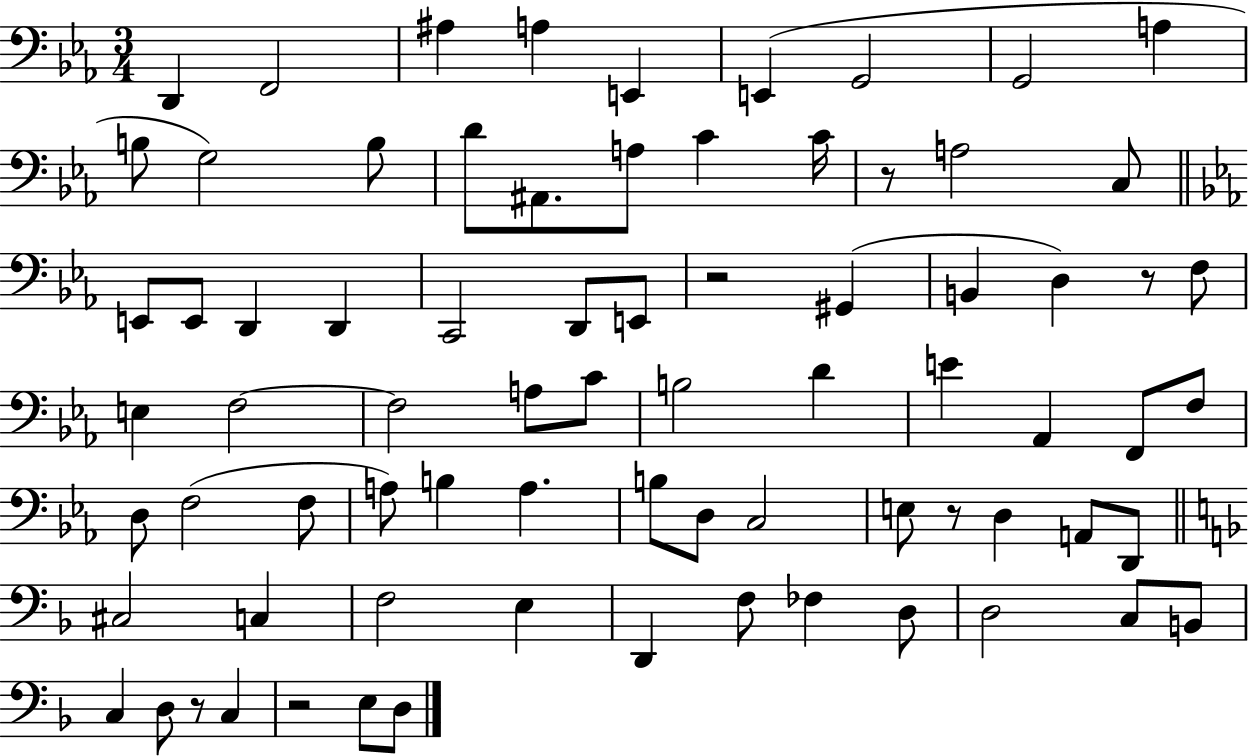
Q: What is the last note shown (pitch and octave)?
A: D3